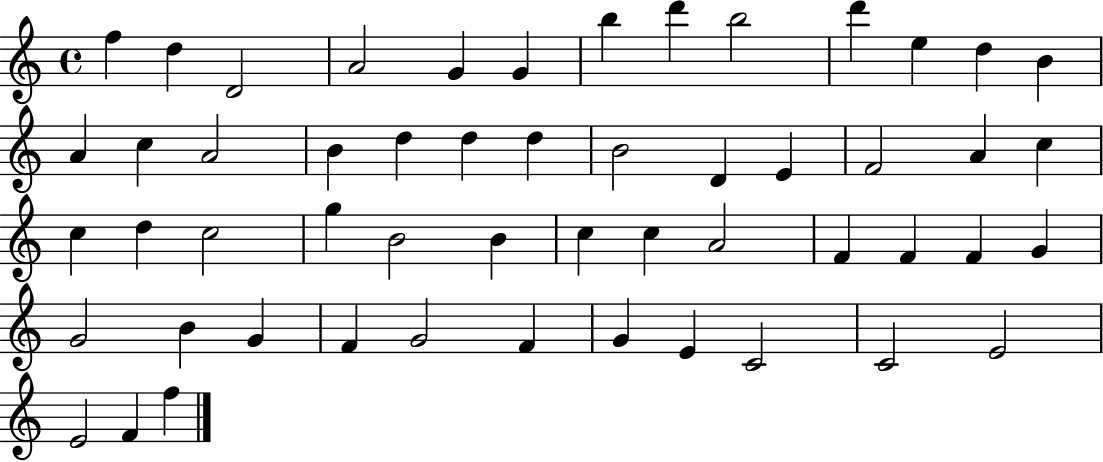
F5/q D5/q D4/h A4/h G4/q G4/q B5/q D6/q B5/h D6/q E5/q D5/q B4/q A4/q C5/q A4/h B4/q D5/q D5/q D5/q B4/h D4/q E4/q F4/h A4/q C5/q C5/q D5/q C5/h G5/q B4/h B4/q C5/q C5/q A4/h F4/q F4/q F4/q G4/q G4/h B4/q G4/q F4/q G4/h F4/q G4/q E4/q C4/h C4/h E4/h E4/h F4/q F5/q